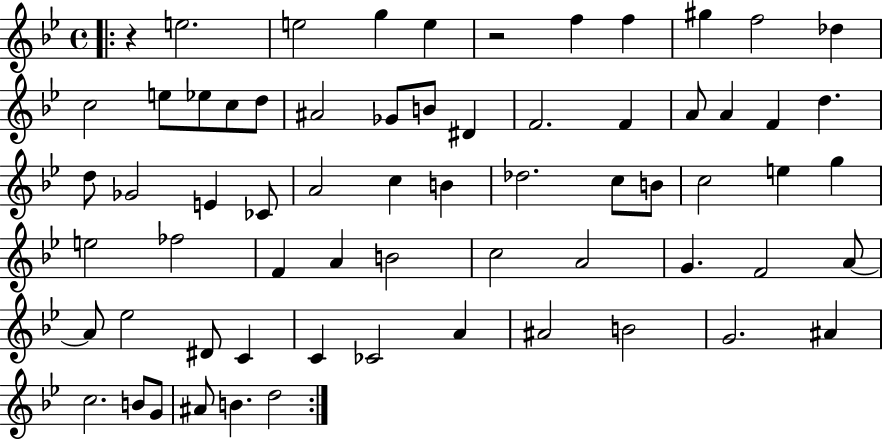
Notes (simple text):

R/q E5/h. E5/h G5/q E5/q R/h F5/q F5/q G#5/q F5/h Db5/q C5/h E5/e Eb5/e C5/e D5/e A#4/h Gb4/e B4/e D#4/q F4/h. F4/q A4/e A4/q F4/q D5/q. D5/e Gb4/h E4/q Cb4/e A4/h C5/q B4/q Db5/h. C5/e B4/e C5/h E5/q G5/q E5/h Fb5/h F4/q A4/q B4/h C5/h A4/h G4/q. F4/h A4/e A4/e Eb5/h D#4/e C4/q C4/q Cb4/h A4/q A#4/h B4/h G4/h. A#4/q C5/h. B4/e G4/e A#4/e B4/q. D5/h